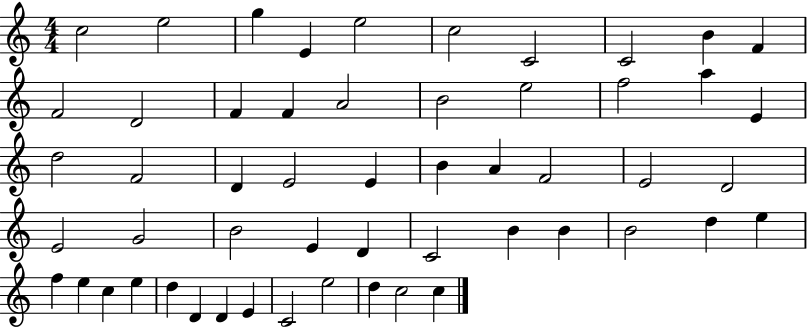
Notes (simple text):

C5/h E5/h G5/q E4/q E5/h C5/h C4/h C4/h B4/q F4/q F4/h D4/h F4/q F4/q A4/h B4/h E5/h F5/h A5/q E4/q D5/h F4/h D4/q E4/h E4/q B4/q A4/q F4/h E4/h D4/h E4/h G4/h B4/h E4/q D4/q C4/h B4/q B4/q B4/h D5/q E5/q F5/q E5/q C5/q E5/q D5/q D4/q D4/q E4/q C4/h E5/h D5/q C5/h C5/q